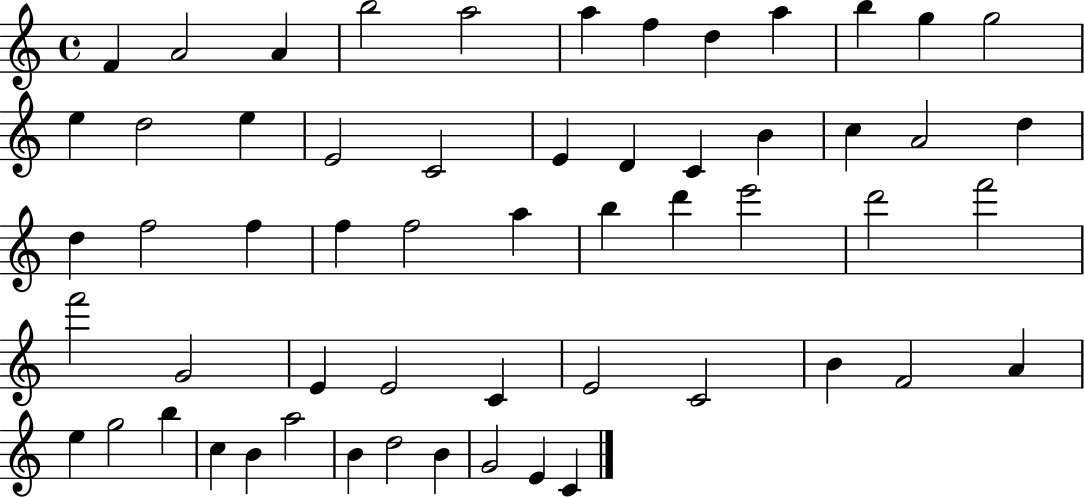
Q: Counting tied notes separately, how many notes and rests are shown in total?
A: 57